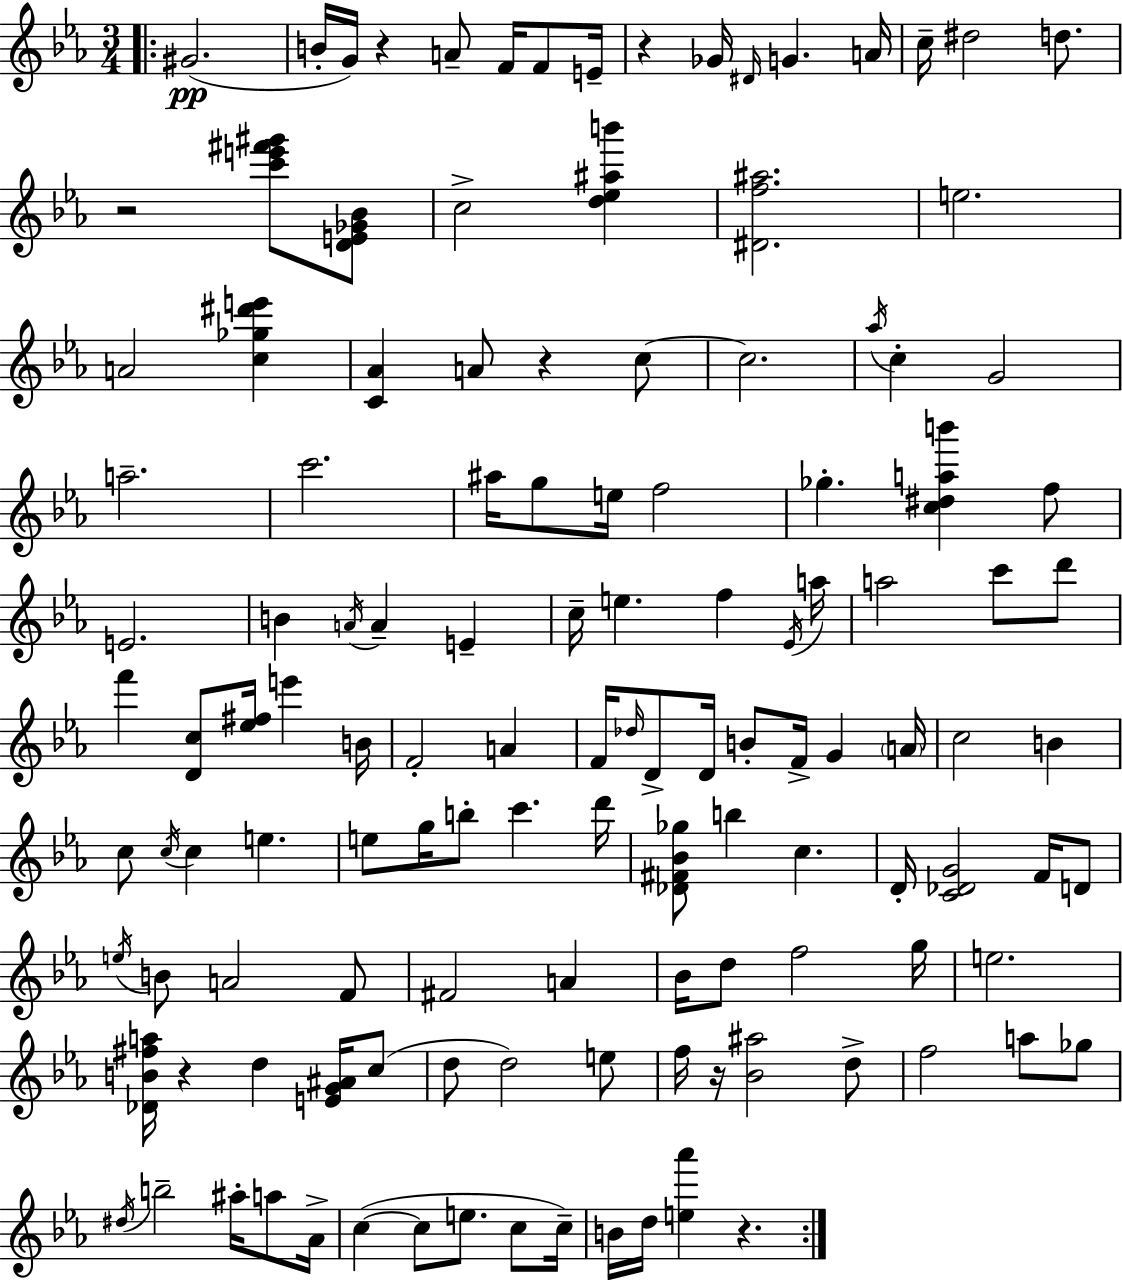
{
  \clef treble
  \numericTimeSignature
  \time 3/4
  \key ees \major
  \repeat volta 2 { \bar ".|:" gis'2.(\pp | b'16-. g'16) r4 a'8-- f'16 f'8 e'16-- | r4 ges'16 \grace { dis'16 } g'4. a'16 | c''16-- dis''2 d''8. | \break r2 <c''' e''' fis''' gis'''>8 <d' e' ges' bes'>8 | c''2-> <d'' ees'' ais'' b'''>4 | <dis' f'' ais''>2. | e''2. | \break a'2 <c'' ges'' dis''' e'''>4 | <c' aes'>4 a'8 r4 c''8~ | c''2. | \acciaccatura { aes''16 } c''4-. g'2 | \break a''2.-- | c'''2. | ais''16 g''8 e''16 f''2 | ges''4.-. <c'' dis'' a'' b'''>4 f''8 | \break e'2. | b'4 \acciaccatura { a'16 } a'4-- e'4-- | c''16-- e''4. f''4 \acciaccatura { ees'16 } a''16 | a''2 c'''8 d'''8 | \break f'''4 <d' c''>8 <ees'' fis''>16 e'''4 b'16 | f'2-. a'4 | f'16 \grace { des''16 } d'8-> d'16 b'8-. f'16-> g'4 \parenthesize a'16 | c''2 b'4 | \break c''8 \acciaccatura { c''16 } c''4 e''4. | e''8 g''16 b''8-. c'''4. d'''16 | <des' fis' bes' ges''>8 b''4 c''4. | d'16-. <c' des' g'>2 f'16 d'8 | \break \acciaccatura { e''16 } b'8 a'2 f'8 | fis'2 a'4 | bes'16 d''8 f''2 g''16 | e''2. | \break <des' b' fis'' a''>16 r4 d''4 <e' g' ais'>16 c''8( | d''8 d''2) e''8 | f''16 r16 <bes' ais''>2 d''8-> | f''2 a''8 ges''8 | \break \acciaccatura { dis''16 } b''2-- ais''16-. a''8 aes'16-> | c''4~( c''8 e''8. c''8 c''16--) | b'16 d''16 <e'' aes'''>4 r4. | }
}